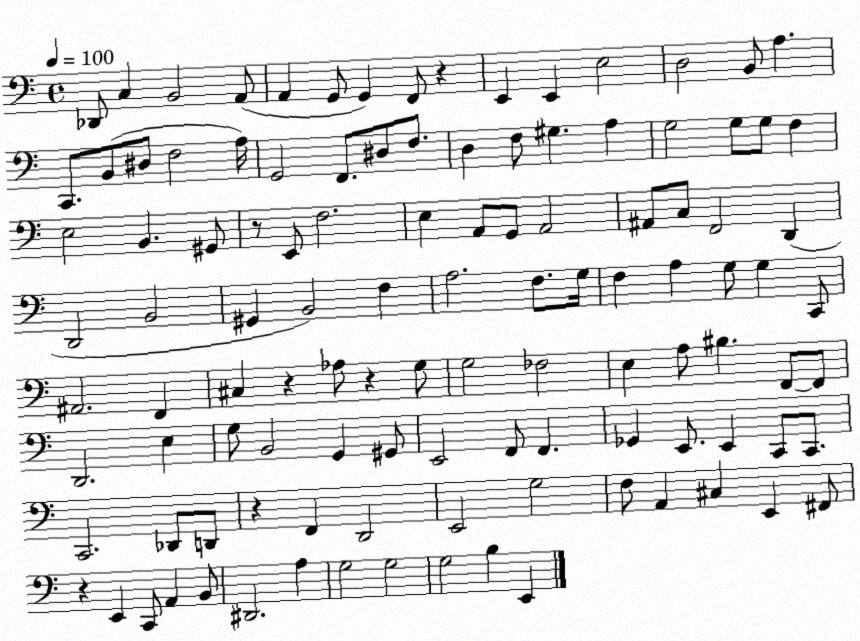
X:1
T:
M:C
L:1/8
Q:1/4=100
K:C clef=bass
_D,, C,2 B,,4 (A,, | A,,2 G,, G,,2) F,, z2 | E,,2 E,,2 E,4 | D,4 B,, A,3 |
C,,3/2 (B,, ^D, F,4 A,/2) | G,,4 F,,3/2 ^D, F,3/2 | D,2 F, ^G,3 A,2 | G,4 G, G, F,2 |
E,4 B,,3 ^G,, | z E,, F,6 | E,2 A,, G,, A,,4 | ^A,, C, F,,4 (D,,2 |
D,,4 B,,4 | ^G,,2 B,,4) F,2 | A,6 F,3/2 G,/2 | F,2 A,2 G, G,2 C,, |
^A,,6 F,,2 | ^C,2 z2 _A, z2 G, | G,4 _F,4 | E,2 A, ^B,3 F,,- F,, |
D,,6 E,2 | G, B,,4 G,,2 ^G,, | E,,4 F,, F,,3 | _G,,2 E,,3/2 E,,2 C,, C,,3/2 |
C,,6 _D,, =D,, | z2 F,,2 D,,4 | E,,4 G,4 | F, A,,2 ^C,2 E,,2 ^F,, |
z2 E,,2 C,, A,,2 B,, | ^D,,6 A,2 | G,4 G,4 | G,4 B,2 E,,2 |]